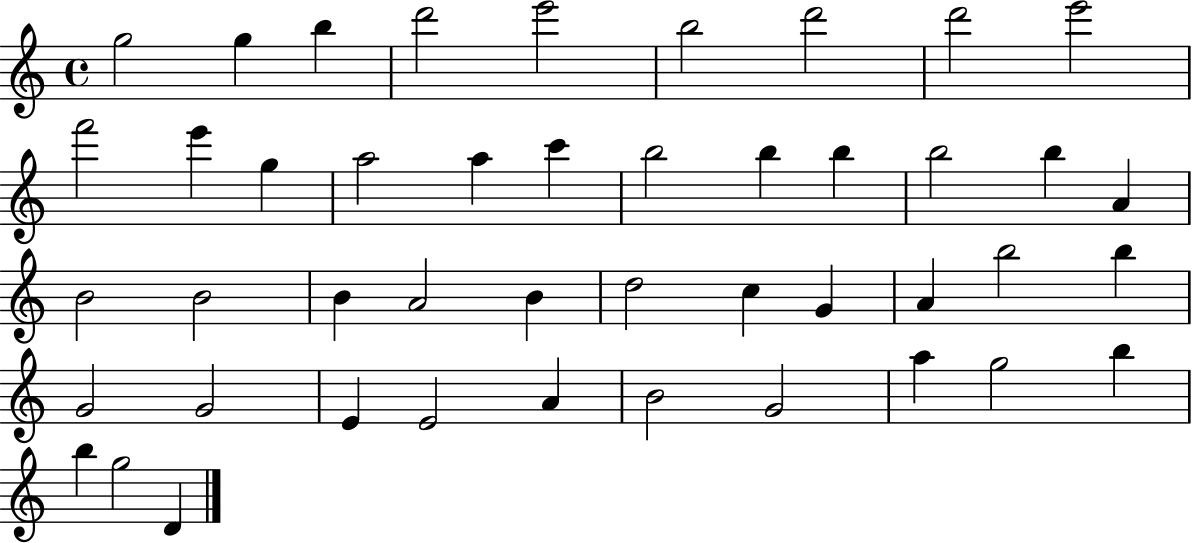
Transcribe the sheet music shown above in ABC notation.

X:1
T:
M:C
L:1/8
K:C
g4 g2 b2 | d'4 e'4 | b4 d'4 | d'4 e'4 |
f'4 e'2 g2 | a4 a2 c'2 | b4 b2 b2 | b4 b2 A2 |
B4 B4 | B2 A4 B2 | d4 c2 G2 | A2 b4 b2 |
G4 G4 | E2 E4 A2 | B4 G4 | a2 g4 b2 |
b2 g4 D2 |]